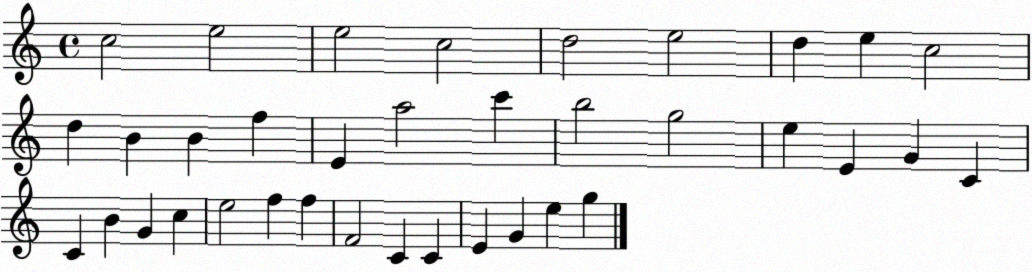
X:1
T:
M:C
L:1/8
K:C
c4 e4 | e4 c4 | d4 e4 | d2 e2 c4 |
d2 B2 B2 f2 | E2 a4 c'2 | b4 g4 | e2 E2 G2 C2 |
C2 B2 G2 c2 | e4 f2 f2 | F4 C2 C2 | E2 G2 e2 g2 |]